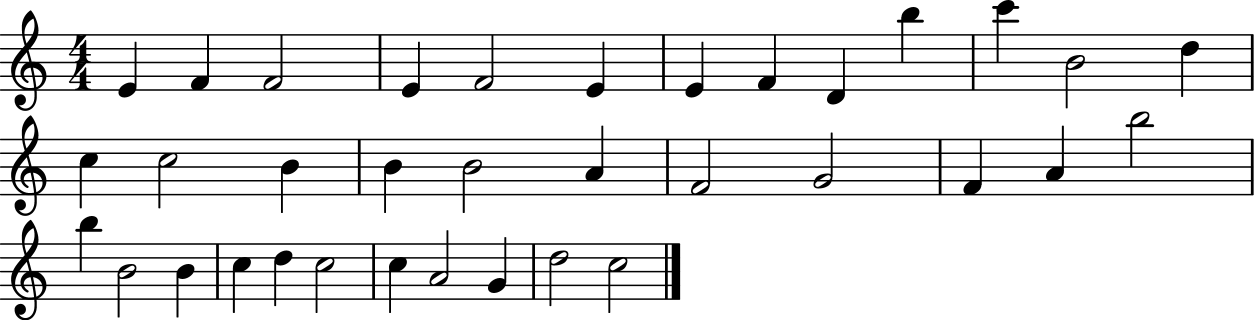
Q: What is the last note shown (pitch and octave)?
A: C5